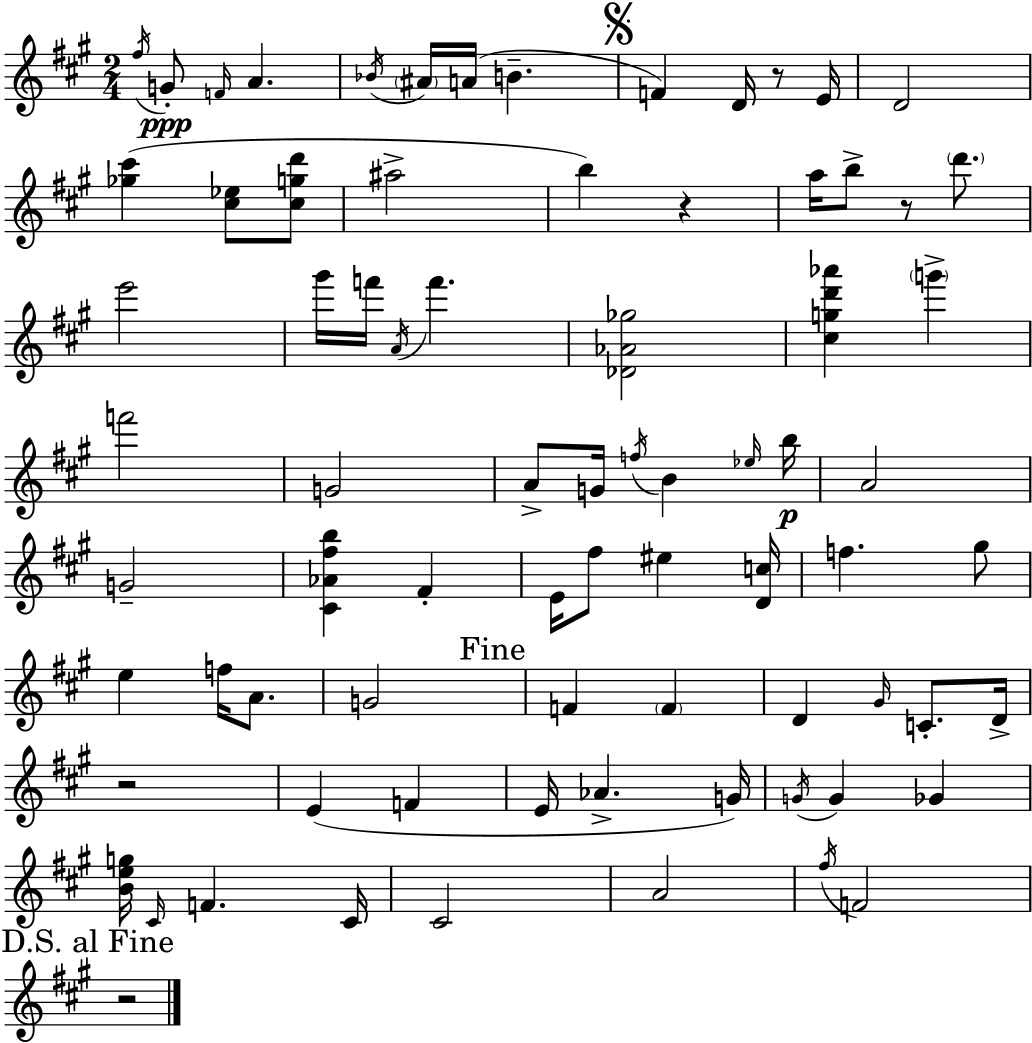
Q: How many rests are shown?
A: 5